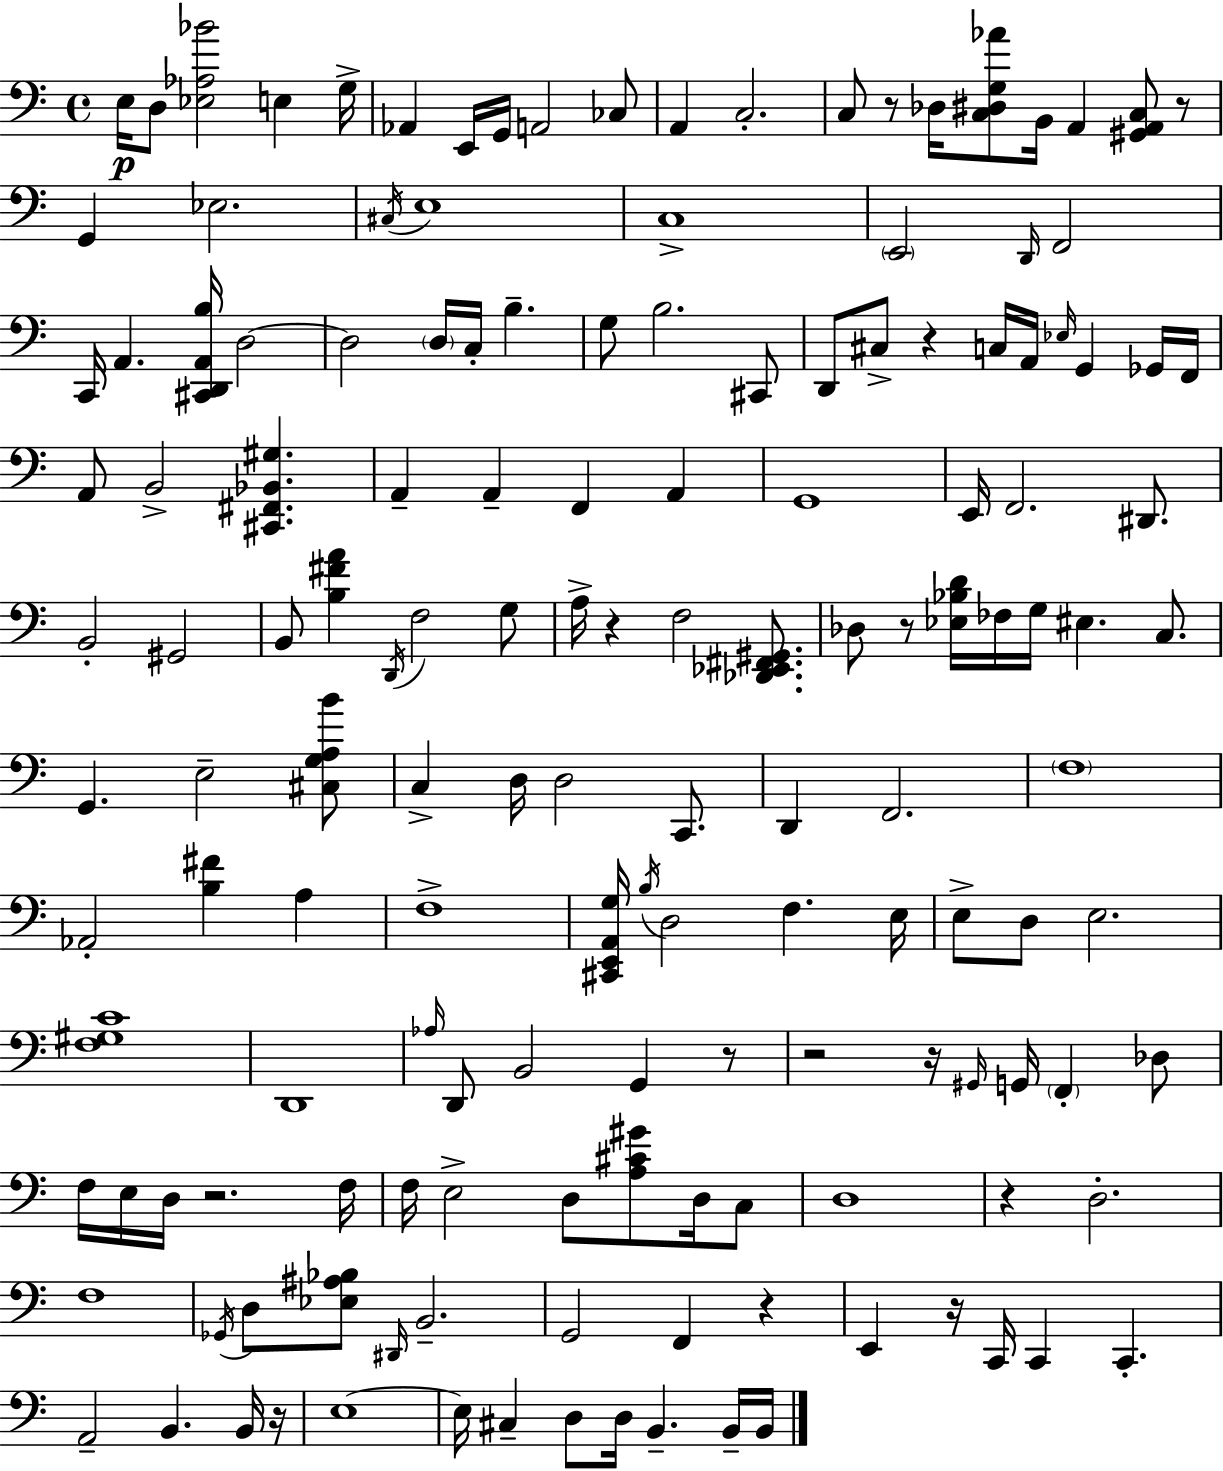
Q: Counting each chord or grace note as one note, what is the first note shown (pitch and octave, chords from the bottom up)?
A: E3